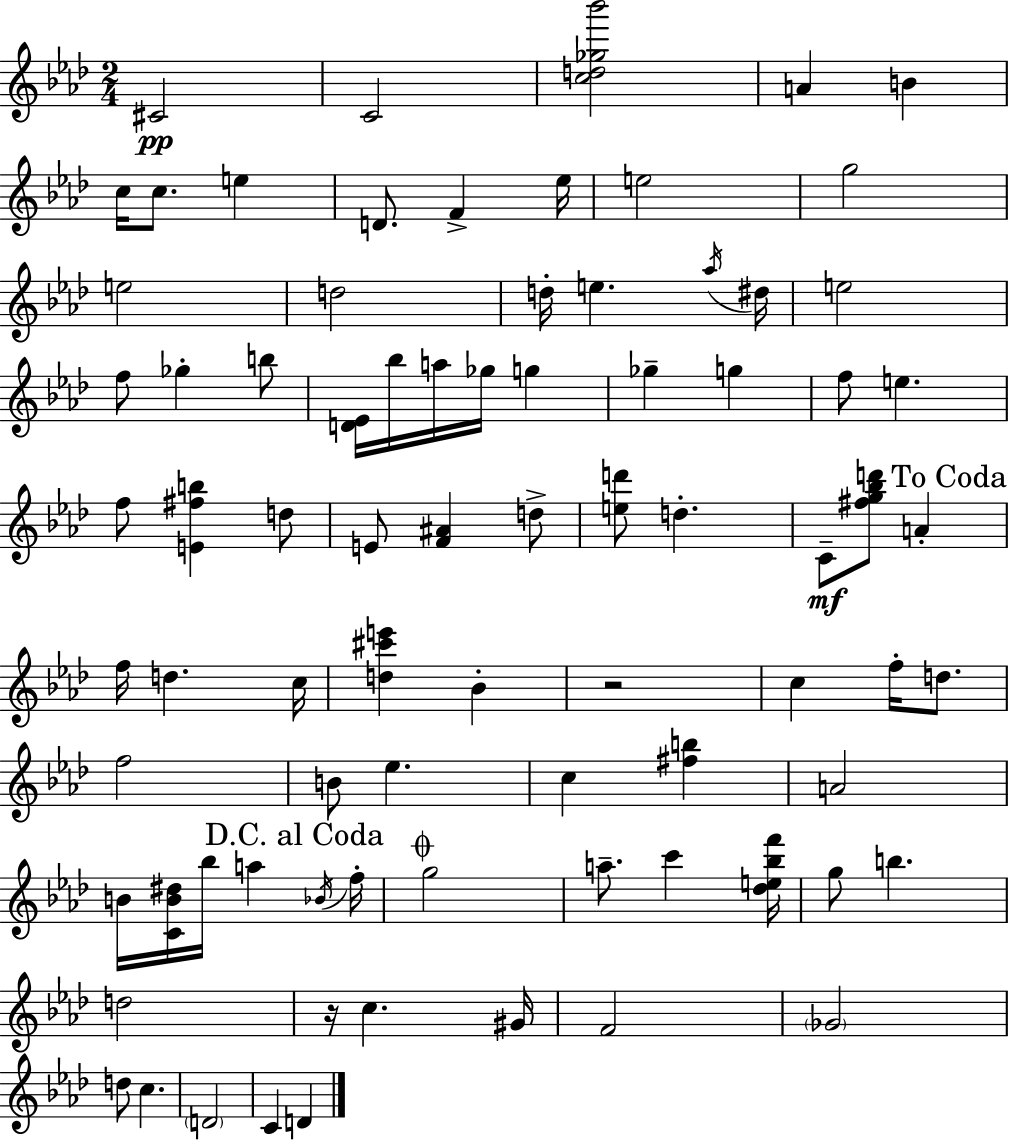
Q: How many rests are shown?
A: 2